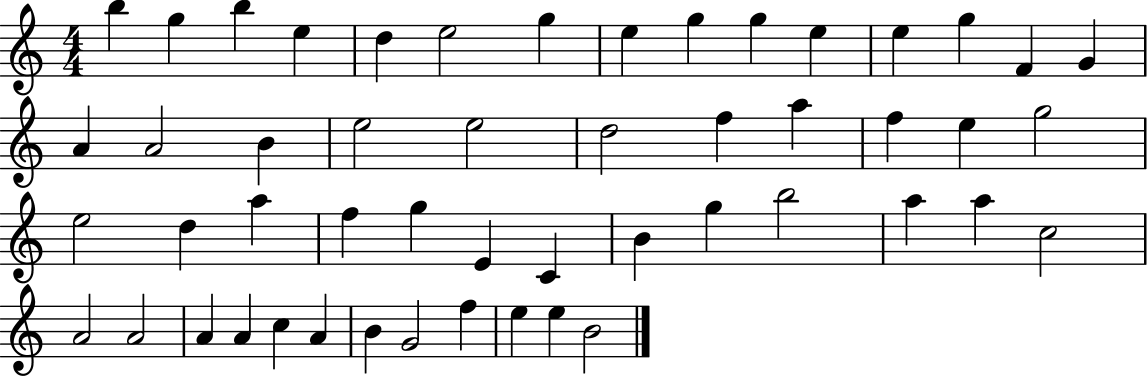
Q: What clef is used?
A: treble